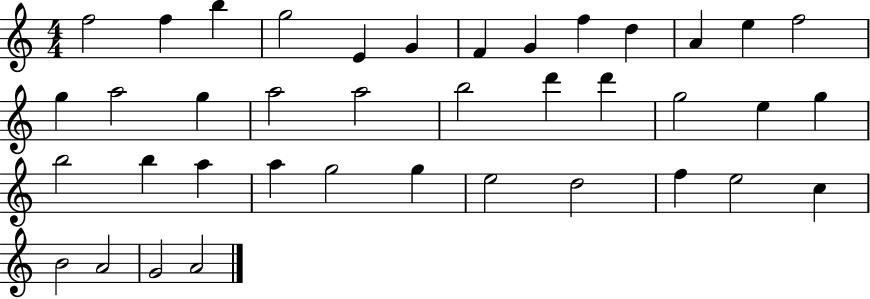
F5/h F5/q B5/q G5/h E4/q G4/q F4/q G4/q F5/q D5/q A4/q E5/q F5/h G5/q A5/h G5/q A5/h A5/h B5/h D6/q D6/q G5/h E5/q G5/q B5/h B5/q A5/q A5/q G5/h G5/q E5/h D5/h F5/q E5/h C5/q B4/h A4/h G4/h A4/h